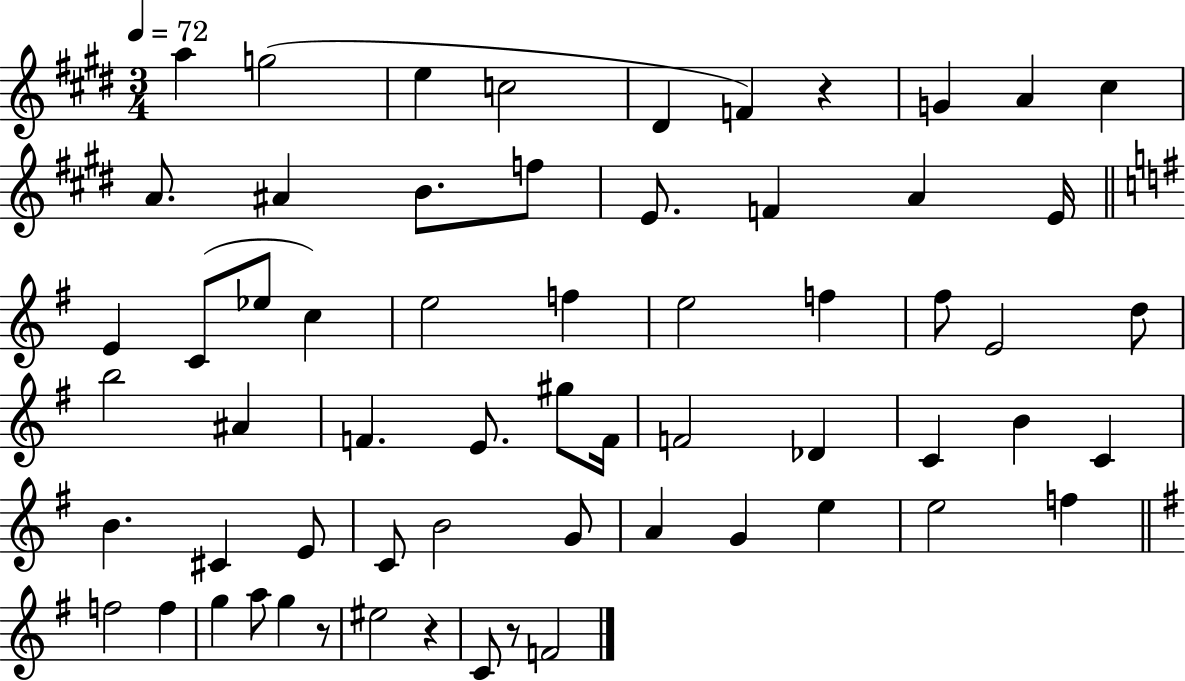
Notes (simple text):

A5/q G5/h E5/q C5/h D#4/q F4/q R/q G4/q A4/q C#5/q A4/e. A#4/q B4/e. F5/e E4/e. F4/q A4/q E4/s E4/q C4/e Eb5/e C5/q E5/h F5/q E5/h F5/q F#5/e E4/h D5/e B5/h A#4/q F4/q. E4/e. G#5/e F4/s F4/h Db4/q C4/q B4/q C4/q B4/q. C#4/q E4/e C4/e B4/h G4/e A4/q G4/q E5/q E5/h F5/q F5/h F5/q G5/q A5/e G5/q R/e E#5/h R/q C4/e R/e F4/h